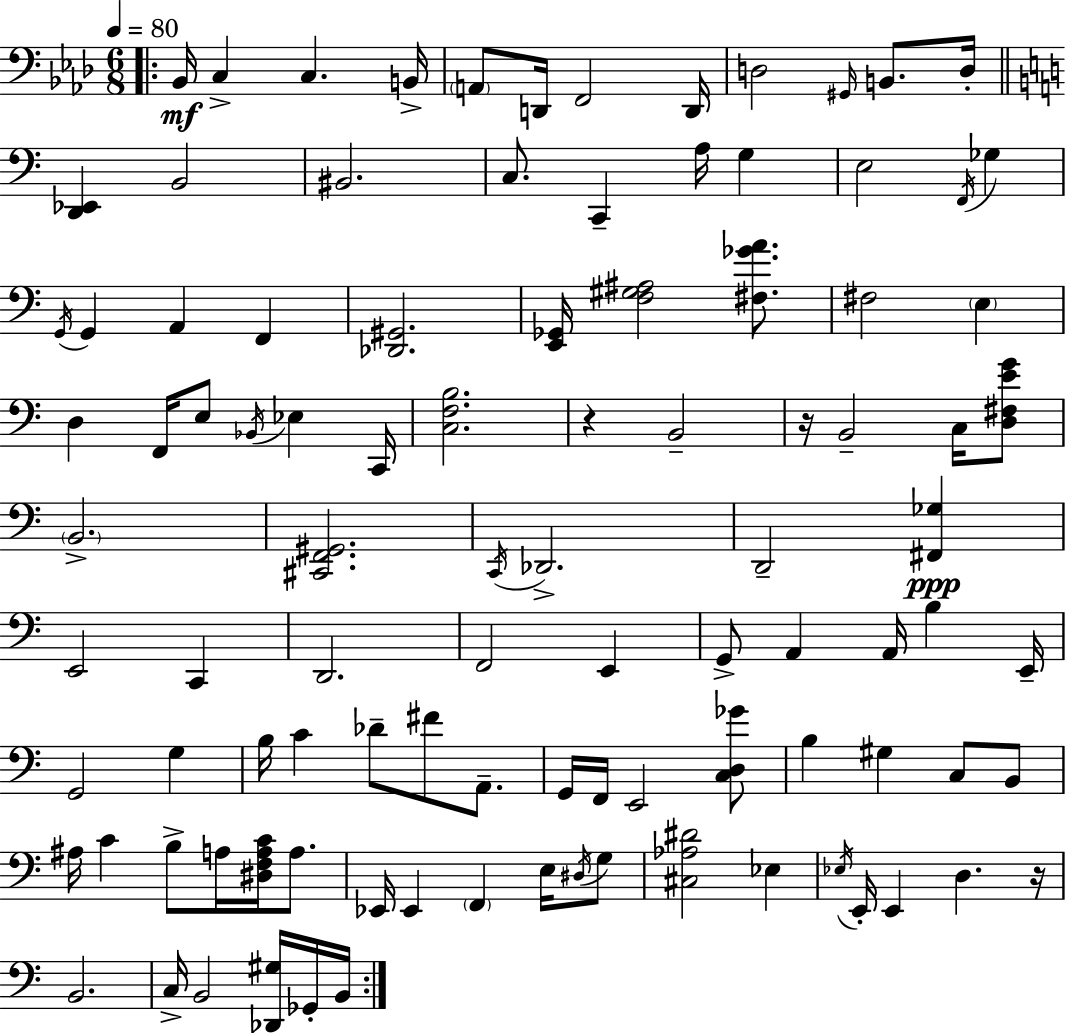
{
  \clef bass
  \numericTimeSignature
  \time 6/8
  \key aes \major
  \tempo 4 = 80
  \repeat volta 2 { \bar ".|:" bes,16\mf c4-> c4. b,16-> | \parenthesize a,8 d,16 f,2 d,16 | d2 \grace { gis,16 } b,8. d16-. | \bar "||" \break \key a \minor <d, ees,>4 b,2 | bis,2. | c8. c,4-- a16 g4 | e2 \acciaccatura { f,16 } ges4 | \break \acciaccatura { g,16 } g,4 a,4 f,4 | <des, gis,>2. | <e, ges,>16 <f gis ais>2 <fis ges' a'>8. | fis2 \parenthesize e4 | \break d4 f,16 e8 \acciaccatura { bes,16 } ees4 c,16 | <c f b>2. | r4 b,2-- | r16 b,2-- c16 <d fis e' g'>8 | \break \parenthesize b,2.-> | <cis, f, gis,>2. | \acciaccatura { c,16 } des,2.-> | d,2-- <fis, ges>4\ppp | \break e,2 c,4 | d,2. | f,2 e,4 | g,8-> a,4 a,16 b4 e,16-- | \break g,2 g4 | b16 c'4 des'8-- fis'8 a,8.-- | g,16 f,16 e,2 <c d ges'>8 | b4 gis4 c8 b,8 | \break ais16 c'4 b8-> a16 <dis f a c'>16 a8. | ees,16 ees,4 \parenthesize f,4 e16 \acciaccatura { dis16 } g8 | <cis aes dis'>2 ees4 | \acciaccatura { ees16 } e,16-. e,4 d4. r16 | \break b,2. | c16-> b,2 <des, gis>16 ges,16-. b,16 | }
}